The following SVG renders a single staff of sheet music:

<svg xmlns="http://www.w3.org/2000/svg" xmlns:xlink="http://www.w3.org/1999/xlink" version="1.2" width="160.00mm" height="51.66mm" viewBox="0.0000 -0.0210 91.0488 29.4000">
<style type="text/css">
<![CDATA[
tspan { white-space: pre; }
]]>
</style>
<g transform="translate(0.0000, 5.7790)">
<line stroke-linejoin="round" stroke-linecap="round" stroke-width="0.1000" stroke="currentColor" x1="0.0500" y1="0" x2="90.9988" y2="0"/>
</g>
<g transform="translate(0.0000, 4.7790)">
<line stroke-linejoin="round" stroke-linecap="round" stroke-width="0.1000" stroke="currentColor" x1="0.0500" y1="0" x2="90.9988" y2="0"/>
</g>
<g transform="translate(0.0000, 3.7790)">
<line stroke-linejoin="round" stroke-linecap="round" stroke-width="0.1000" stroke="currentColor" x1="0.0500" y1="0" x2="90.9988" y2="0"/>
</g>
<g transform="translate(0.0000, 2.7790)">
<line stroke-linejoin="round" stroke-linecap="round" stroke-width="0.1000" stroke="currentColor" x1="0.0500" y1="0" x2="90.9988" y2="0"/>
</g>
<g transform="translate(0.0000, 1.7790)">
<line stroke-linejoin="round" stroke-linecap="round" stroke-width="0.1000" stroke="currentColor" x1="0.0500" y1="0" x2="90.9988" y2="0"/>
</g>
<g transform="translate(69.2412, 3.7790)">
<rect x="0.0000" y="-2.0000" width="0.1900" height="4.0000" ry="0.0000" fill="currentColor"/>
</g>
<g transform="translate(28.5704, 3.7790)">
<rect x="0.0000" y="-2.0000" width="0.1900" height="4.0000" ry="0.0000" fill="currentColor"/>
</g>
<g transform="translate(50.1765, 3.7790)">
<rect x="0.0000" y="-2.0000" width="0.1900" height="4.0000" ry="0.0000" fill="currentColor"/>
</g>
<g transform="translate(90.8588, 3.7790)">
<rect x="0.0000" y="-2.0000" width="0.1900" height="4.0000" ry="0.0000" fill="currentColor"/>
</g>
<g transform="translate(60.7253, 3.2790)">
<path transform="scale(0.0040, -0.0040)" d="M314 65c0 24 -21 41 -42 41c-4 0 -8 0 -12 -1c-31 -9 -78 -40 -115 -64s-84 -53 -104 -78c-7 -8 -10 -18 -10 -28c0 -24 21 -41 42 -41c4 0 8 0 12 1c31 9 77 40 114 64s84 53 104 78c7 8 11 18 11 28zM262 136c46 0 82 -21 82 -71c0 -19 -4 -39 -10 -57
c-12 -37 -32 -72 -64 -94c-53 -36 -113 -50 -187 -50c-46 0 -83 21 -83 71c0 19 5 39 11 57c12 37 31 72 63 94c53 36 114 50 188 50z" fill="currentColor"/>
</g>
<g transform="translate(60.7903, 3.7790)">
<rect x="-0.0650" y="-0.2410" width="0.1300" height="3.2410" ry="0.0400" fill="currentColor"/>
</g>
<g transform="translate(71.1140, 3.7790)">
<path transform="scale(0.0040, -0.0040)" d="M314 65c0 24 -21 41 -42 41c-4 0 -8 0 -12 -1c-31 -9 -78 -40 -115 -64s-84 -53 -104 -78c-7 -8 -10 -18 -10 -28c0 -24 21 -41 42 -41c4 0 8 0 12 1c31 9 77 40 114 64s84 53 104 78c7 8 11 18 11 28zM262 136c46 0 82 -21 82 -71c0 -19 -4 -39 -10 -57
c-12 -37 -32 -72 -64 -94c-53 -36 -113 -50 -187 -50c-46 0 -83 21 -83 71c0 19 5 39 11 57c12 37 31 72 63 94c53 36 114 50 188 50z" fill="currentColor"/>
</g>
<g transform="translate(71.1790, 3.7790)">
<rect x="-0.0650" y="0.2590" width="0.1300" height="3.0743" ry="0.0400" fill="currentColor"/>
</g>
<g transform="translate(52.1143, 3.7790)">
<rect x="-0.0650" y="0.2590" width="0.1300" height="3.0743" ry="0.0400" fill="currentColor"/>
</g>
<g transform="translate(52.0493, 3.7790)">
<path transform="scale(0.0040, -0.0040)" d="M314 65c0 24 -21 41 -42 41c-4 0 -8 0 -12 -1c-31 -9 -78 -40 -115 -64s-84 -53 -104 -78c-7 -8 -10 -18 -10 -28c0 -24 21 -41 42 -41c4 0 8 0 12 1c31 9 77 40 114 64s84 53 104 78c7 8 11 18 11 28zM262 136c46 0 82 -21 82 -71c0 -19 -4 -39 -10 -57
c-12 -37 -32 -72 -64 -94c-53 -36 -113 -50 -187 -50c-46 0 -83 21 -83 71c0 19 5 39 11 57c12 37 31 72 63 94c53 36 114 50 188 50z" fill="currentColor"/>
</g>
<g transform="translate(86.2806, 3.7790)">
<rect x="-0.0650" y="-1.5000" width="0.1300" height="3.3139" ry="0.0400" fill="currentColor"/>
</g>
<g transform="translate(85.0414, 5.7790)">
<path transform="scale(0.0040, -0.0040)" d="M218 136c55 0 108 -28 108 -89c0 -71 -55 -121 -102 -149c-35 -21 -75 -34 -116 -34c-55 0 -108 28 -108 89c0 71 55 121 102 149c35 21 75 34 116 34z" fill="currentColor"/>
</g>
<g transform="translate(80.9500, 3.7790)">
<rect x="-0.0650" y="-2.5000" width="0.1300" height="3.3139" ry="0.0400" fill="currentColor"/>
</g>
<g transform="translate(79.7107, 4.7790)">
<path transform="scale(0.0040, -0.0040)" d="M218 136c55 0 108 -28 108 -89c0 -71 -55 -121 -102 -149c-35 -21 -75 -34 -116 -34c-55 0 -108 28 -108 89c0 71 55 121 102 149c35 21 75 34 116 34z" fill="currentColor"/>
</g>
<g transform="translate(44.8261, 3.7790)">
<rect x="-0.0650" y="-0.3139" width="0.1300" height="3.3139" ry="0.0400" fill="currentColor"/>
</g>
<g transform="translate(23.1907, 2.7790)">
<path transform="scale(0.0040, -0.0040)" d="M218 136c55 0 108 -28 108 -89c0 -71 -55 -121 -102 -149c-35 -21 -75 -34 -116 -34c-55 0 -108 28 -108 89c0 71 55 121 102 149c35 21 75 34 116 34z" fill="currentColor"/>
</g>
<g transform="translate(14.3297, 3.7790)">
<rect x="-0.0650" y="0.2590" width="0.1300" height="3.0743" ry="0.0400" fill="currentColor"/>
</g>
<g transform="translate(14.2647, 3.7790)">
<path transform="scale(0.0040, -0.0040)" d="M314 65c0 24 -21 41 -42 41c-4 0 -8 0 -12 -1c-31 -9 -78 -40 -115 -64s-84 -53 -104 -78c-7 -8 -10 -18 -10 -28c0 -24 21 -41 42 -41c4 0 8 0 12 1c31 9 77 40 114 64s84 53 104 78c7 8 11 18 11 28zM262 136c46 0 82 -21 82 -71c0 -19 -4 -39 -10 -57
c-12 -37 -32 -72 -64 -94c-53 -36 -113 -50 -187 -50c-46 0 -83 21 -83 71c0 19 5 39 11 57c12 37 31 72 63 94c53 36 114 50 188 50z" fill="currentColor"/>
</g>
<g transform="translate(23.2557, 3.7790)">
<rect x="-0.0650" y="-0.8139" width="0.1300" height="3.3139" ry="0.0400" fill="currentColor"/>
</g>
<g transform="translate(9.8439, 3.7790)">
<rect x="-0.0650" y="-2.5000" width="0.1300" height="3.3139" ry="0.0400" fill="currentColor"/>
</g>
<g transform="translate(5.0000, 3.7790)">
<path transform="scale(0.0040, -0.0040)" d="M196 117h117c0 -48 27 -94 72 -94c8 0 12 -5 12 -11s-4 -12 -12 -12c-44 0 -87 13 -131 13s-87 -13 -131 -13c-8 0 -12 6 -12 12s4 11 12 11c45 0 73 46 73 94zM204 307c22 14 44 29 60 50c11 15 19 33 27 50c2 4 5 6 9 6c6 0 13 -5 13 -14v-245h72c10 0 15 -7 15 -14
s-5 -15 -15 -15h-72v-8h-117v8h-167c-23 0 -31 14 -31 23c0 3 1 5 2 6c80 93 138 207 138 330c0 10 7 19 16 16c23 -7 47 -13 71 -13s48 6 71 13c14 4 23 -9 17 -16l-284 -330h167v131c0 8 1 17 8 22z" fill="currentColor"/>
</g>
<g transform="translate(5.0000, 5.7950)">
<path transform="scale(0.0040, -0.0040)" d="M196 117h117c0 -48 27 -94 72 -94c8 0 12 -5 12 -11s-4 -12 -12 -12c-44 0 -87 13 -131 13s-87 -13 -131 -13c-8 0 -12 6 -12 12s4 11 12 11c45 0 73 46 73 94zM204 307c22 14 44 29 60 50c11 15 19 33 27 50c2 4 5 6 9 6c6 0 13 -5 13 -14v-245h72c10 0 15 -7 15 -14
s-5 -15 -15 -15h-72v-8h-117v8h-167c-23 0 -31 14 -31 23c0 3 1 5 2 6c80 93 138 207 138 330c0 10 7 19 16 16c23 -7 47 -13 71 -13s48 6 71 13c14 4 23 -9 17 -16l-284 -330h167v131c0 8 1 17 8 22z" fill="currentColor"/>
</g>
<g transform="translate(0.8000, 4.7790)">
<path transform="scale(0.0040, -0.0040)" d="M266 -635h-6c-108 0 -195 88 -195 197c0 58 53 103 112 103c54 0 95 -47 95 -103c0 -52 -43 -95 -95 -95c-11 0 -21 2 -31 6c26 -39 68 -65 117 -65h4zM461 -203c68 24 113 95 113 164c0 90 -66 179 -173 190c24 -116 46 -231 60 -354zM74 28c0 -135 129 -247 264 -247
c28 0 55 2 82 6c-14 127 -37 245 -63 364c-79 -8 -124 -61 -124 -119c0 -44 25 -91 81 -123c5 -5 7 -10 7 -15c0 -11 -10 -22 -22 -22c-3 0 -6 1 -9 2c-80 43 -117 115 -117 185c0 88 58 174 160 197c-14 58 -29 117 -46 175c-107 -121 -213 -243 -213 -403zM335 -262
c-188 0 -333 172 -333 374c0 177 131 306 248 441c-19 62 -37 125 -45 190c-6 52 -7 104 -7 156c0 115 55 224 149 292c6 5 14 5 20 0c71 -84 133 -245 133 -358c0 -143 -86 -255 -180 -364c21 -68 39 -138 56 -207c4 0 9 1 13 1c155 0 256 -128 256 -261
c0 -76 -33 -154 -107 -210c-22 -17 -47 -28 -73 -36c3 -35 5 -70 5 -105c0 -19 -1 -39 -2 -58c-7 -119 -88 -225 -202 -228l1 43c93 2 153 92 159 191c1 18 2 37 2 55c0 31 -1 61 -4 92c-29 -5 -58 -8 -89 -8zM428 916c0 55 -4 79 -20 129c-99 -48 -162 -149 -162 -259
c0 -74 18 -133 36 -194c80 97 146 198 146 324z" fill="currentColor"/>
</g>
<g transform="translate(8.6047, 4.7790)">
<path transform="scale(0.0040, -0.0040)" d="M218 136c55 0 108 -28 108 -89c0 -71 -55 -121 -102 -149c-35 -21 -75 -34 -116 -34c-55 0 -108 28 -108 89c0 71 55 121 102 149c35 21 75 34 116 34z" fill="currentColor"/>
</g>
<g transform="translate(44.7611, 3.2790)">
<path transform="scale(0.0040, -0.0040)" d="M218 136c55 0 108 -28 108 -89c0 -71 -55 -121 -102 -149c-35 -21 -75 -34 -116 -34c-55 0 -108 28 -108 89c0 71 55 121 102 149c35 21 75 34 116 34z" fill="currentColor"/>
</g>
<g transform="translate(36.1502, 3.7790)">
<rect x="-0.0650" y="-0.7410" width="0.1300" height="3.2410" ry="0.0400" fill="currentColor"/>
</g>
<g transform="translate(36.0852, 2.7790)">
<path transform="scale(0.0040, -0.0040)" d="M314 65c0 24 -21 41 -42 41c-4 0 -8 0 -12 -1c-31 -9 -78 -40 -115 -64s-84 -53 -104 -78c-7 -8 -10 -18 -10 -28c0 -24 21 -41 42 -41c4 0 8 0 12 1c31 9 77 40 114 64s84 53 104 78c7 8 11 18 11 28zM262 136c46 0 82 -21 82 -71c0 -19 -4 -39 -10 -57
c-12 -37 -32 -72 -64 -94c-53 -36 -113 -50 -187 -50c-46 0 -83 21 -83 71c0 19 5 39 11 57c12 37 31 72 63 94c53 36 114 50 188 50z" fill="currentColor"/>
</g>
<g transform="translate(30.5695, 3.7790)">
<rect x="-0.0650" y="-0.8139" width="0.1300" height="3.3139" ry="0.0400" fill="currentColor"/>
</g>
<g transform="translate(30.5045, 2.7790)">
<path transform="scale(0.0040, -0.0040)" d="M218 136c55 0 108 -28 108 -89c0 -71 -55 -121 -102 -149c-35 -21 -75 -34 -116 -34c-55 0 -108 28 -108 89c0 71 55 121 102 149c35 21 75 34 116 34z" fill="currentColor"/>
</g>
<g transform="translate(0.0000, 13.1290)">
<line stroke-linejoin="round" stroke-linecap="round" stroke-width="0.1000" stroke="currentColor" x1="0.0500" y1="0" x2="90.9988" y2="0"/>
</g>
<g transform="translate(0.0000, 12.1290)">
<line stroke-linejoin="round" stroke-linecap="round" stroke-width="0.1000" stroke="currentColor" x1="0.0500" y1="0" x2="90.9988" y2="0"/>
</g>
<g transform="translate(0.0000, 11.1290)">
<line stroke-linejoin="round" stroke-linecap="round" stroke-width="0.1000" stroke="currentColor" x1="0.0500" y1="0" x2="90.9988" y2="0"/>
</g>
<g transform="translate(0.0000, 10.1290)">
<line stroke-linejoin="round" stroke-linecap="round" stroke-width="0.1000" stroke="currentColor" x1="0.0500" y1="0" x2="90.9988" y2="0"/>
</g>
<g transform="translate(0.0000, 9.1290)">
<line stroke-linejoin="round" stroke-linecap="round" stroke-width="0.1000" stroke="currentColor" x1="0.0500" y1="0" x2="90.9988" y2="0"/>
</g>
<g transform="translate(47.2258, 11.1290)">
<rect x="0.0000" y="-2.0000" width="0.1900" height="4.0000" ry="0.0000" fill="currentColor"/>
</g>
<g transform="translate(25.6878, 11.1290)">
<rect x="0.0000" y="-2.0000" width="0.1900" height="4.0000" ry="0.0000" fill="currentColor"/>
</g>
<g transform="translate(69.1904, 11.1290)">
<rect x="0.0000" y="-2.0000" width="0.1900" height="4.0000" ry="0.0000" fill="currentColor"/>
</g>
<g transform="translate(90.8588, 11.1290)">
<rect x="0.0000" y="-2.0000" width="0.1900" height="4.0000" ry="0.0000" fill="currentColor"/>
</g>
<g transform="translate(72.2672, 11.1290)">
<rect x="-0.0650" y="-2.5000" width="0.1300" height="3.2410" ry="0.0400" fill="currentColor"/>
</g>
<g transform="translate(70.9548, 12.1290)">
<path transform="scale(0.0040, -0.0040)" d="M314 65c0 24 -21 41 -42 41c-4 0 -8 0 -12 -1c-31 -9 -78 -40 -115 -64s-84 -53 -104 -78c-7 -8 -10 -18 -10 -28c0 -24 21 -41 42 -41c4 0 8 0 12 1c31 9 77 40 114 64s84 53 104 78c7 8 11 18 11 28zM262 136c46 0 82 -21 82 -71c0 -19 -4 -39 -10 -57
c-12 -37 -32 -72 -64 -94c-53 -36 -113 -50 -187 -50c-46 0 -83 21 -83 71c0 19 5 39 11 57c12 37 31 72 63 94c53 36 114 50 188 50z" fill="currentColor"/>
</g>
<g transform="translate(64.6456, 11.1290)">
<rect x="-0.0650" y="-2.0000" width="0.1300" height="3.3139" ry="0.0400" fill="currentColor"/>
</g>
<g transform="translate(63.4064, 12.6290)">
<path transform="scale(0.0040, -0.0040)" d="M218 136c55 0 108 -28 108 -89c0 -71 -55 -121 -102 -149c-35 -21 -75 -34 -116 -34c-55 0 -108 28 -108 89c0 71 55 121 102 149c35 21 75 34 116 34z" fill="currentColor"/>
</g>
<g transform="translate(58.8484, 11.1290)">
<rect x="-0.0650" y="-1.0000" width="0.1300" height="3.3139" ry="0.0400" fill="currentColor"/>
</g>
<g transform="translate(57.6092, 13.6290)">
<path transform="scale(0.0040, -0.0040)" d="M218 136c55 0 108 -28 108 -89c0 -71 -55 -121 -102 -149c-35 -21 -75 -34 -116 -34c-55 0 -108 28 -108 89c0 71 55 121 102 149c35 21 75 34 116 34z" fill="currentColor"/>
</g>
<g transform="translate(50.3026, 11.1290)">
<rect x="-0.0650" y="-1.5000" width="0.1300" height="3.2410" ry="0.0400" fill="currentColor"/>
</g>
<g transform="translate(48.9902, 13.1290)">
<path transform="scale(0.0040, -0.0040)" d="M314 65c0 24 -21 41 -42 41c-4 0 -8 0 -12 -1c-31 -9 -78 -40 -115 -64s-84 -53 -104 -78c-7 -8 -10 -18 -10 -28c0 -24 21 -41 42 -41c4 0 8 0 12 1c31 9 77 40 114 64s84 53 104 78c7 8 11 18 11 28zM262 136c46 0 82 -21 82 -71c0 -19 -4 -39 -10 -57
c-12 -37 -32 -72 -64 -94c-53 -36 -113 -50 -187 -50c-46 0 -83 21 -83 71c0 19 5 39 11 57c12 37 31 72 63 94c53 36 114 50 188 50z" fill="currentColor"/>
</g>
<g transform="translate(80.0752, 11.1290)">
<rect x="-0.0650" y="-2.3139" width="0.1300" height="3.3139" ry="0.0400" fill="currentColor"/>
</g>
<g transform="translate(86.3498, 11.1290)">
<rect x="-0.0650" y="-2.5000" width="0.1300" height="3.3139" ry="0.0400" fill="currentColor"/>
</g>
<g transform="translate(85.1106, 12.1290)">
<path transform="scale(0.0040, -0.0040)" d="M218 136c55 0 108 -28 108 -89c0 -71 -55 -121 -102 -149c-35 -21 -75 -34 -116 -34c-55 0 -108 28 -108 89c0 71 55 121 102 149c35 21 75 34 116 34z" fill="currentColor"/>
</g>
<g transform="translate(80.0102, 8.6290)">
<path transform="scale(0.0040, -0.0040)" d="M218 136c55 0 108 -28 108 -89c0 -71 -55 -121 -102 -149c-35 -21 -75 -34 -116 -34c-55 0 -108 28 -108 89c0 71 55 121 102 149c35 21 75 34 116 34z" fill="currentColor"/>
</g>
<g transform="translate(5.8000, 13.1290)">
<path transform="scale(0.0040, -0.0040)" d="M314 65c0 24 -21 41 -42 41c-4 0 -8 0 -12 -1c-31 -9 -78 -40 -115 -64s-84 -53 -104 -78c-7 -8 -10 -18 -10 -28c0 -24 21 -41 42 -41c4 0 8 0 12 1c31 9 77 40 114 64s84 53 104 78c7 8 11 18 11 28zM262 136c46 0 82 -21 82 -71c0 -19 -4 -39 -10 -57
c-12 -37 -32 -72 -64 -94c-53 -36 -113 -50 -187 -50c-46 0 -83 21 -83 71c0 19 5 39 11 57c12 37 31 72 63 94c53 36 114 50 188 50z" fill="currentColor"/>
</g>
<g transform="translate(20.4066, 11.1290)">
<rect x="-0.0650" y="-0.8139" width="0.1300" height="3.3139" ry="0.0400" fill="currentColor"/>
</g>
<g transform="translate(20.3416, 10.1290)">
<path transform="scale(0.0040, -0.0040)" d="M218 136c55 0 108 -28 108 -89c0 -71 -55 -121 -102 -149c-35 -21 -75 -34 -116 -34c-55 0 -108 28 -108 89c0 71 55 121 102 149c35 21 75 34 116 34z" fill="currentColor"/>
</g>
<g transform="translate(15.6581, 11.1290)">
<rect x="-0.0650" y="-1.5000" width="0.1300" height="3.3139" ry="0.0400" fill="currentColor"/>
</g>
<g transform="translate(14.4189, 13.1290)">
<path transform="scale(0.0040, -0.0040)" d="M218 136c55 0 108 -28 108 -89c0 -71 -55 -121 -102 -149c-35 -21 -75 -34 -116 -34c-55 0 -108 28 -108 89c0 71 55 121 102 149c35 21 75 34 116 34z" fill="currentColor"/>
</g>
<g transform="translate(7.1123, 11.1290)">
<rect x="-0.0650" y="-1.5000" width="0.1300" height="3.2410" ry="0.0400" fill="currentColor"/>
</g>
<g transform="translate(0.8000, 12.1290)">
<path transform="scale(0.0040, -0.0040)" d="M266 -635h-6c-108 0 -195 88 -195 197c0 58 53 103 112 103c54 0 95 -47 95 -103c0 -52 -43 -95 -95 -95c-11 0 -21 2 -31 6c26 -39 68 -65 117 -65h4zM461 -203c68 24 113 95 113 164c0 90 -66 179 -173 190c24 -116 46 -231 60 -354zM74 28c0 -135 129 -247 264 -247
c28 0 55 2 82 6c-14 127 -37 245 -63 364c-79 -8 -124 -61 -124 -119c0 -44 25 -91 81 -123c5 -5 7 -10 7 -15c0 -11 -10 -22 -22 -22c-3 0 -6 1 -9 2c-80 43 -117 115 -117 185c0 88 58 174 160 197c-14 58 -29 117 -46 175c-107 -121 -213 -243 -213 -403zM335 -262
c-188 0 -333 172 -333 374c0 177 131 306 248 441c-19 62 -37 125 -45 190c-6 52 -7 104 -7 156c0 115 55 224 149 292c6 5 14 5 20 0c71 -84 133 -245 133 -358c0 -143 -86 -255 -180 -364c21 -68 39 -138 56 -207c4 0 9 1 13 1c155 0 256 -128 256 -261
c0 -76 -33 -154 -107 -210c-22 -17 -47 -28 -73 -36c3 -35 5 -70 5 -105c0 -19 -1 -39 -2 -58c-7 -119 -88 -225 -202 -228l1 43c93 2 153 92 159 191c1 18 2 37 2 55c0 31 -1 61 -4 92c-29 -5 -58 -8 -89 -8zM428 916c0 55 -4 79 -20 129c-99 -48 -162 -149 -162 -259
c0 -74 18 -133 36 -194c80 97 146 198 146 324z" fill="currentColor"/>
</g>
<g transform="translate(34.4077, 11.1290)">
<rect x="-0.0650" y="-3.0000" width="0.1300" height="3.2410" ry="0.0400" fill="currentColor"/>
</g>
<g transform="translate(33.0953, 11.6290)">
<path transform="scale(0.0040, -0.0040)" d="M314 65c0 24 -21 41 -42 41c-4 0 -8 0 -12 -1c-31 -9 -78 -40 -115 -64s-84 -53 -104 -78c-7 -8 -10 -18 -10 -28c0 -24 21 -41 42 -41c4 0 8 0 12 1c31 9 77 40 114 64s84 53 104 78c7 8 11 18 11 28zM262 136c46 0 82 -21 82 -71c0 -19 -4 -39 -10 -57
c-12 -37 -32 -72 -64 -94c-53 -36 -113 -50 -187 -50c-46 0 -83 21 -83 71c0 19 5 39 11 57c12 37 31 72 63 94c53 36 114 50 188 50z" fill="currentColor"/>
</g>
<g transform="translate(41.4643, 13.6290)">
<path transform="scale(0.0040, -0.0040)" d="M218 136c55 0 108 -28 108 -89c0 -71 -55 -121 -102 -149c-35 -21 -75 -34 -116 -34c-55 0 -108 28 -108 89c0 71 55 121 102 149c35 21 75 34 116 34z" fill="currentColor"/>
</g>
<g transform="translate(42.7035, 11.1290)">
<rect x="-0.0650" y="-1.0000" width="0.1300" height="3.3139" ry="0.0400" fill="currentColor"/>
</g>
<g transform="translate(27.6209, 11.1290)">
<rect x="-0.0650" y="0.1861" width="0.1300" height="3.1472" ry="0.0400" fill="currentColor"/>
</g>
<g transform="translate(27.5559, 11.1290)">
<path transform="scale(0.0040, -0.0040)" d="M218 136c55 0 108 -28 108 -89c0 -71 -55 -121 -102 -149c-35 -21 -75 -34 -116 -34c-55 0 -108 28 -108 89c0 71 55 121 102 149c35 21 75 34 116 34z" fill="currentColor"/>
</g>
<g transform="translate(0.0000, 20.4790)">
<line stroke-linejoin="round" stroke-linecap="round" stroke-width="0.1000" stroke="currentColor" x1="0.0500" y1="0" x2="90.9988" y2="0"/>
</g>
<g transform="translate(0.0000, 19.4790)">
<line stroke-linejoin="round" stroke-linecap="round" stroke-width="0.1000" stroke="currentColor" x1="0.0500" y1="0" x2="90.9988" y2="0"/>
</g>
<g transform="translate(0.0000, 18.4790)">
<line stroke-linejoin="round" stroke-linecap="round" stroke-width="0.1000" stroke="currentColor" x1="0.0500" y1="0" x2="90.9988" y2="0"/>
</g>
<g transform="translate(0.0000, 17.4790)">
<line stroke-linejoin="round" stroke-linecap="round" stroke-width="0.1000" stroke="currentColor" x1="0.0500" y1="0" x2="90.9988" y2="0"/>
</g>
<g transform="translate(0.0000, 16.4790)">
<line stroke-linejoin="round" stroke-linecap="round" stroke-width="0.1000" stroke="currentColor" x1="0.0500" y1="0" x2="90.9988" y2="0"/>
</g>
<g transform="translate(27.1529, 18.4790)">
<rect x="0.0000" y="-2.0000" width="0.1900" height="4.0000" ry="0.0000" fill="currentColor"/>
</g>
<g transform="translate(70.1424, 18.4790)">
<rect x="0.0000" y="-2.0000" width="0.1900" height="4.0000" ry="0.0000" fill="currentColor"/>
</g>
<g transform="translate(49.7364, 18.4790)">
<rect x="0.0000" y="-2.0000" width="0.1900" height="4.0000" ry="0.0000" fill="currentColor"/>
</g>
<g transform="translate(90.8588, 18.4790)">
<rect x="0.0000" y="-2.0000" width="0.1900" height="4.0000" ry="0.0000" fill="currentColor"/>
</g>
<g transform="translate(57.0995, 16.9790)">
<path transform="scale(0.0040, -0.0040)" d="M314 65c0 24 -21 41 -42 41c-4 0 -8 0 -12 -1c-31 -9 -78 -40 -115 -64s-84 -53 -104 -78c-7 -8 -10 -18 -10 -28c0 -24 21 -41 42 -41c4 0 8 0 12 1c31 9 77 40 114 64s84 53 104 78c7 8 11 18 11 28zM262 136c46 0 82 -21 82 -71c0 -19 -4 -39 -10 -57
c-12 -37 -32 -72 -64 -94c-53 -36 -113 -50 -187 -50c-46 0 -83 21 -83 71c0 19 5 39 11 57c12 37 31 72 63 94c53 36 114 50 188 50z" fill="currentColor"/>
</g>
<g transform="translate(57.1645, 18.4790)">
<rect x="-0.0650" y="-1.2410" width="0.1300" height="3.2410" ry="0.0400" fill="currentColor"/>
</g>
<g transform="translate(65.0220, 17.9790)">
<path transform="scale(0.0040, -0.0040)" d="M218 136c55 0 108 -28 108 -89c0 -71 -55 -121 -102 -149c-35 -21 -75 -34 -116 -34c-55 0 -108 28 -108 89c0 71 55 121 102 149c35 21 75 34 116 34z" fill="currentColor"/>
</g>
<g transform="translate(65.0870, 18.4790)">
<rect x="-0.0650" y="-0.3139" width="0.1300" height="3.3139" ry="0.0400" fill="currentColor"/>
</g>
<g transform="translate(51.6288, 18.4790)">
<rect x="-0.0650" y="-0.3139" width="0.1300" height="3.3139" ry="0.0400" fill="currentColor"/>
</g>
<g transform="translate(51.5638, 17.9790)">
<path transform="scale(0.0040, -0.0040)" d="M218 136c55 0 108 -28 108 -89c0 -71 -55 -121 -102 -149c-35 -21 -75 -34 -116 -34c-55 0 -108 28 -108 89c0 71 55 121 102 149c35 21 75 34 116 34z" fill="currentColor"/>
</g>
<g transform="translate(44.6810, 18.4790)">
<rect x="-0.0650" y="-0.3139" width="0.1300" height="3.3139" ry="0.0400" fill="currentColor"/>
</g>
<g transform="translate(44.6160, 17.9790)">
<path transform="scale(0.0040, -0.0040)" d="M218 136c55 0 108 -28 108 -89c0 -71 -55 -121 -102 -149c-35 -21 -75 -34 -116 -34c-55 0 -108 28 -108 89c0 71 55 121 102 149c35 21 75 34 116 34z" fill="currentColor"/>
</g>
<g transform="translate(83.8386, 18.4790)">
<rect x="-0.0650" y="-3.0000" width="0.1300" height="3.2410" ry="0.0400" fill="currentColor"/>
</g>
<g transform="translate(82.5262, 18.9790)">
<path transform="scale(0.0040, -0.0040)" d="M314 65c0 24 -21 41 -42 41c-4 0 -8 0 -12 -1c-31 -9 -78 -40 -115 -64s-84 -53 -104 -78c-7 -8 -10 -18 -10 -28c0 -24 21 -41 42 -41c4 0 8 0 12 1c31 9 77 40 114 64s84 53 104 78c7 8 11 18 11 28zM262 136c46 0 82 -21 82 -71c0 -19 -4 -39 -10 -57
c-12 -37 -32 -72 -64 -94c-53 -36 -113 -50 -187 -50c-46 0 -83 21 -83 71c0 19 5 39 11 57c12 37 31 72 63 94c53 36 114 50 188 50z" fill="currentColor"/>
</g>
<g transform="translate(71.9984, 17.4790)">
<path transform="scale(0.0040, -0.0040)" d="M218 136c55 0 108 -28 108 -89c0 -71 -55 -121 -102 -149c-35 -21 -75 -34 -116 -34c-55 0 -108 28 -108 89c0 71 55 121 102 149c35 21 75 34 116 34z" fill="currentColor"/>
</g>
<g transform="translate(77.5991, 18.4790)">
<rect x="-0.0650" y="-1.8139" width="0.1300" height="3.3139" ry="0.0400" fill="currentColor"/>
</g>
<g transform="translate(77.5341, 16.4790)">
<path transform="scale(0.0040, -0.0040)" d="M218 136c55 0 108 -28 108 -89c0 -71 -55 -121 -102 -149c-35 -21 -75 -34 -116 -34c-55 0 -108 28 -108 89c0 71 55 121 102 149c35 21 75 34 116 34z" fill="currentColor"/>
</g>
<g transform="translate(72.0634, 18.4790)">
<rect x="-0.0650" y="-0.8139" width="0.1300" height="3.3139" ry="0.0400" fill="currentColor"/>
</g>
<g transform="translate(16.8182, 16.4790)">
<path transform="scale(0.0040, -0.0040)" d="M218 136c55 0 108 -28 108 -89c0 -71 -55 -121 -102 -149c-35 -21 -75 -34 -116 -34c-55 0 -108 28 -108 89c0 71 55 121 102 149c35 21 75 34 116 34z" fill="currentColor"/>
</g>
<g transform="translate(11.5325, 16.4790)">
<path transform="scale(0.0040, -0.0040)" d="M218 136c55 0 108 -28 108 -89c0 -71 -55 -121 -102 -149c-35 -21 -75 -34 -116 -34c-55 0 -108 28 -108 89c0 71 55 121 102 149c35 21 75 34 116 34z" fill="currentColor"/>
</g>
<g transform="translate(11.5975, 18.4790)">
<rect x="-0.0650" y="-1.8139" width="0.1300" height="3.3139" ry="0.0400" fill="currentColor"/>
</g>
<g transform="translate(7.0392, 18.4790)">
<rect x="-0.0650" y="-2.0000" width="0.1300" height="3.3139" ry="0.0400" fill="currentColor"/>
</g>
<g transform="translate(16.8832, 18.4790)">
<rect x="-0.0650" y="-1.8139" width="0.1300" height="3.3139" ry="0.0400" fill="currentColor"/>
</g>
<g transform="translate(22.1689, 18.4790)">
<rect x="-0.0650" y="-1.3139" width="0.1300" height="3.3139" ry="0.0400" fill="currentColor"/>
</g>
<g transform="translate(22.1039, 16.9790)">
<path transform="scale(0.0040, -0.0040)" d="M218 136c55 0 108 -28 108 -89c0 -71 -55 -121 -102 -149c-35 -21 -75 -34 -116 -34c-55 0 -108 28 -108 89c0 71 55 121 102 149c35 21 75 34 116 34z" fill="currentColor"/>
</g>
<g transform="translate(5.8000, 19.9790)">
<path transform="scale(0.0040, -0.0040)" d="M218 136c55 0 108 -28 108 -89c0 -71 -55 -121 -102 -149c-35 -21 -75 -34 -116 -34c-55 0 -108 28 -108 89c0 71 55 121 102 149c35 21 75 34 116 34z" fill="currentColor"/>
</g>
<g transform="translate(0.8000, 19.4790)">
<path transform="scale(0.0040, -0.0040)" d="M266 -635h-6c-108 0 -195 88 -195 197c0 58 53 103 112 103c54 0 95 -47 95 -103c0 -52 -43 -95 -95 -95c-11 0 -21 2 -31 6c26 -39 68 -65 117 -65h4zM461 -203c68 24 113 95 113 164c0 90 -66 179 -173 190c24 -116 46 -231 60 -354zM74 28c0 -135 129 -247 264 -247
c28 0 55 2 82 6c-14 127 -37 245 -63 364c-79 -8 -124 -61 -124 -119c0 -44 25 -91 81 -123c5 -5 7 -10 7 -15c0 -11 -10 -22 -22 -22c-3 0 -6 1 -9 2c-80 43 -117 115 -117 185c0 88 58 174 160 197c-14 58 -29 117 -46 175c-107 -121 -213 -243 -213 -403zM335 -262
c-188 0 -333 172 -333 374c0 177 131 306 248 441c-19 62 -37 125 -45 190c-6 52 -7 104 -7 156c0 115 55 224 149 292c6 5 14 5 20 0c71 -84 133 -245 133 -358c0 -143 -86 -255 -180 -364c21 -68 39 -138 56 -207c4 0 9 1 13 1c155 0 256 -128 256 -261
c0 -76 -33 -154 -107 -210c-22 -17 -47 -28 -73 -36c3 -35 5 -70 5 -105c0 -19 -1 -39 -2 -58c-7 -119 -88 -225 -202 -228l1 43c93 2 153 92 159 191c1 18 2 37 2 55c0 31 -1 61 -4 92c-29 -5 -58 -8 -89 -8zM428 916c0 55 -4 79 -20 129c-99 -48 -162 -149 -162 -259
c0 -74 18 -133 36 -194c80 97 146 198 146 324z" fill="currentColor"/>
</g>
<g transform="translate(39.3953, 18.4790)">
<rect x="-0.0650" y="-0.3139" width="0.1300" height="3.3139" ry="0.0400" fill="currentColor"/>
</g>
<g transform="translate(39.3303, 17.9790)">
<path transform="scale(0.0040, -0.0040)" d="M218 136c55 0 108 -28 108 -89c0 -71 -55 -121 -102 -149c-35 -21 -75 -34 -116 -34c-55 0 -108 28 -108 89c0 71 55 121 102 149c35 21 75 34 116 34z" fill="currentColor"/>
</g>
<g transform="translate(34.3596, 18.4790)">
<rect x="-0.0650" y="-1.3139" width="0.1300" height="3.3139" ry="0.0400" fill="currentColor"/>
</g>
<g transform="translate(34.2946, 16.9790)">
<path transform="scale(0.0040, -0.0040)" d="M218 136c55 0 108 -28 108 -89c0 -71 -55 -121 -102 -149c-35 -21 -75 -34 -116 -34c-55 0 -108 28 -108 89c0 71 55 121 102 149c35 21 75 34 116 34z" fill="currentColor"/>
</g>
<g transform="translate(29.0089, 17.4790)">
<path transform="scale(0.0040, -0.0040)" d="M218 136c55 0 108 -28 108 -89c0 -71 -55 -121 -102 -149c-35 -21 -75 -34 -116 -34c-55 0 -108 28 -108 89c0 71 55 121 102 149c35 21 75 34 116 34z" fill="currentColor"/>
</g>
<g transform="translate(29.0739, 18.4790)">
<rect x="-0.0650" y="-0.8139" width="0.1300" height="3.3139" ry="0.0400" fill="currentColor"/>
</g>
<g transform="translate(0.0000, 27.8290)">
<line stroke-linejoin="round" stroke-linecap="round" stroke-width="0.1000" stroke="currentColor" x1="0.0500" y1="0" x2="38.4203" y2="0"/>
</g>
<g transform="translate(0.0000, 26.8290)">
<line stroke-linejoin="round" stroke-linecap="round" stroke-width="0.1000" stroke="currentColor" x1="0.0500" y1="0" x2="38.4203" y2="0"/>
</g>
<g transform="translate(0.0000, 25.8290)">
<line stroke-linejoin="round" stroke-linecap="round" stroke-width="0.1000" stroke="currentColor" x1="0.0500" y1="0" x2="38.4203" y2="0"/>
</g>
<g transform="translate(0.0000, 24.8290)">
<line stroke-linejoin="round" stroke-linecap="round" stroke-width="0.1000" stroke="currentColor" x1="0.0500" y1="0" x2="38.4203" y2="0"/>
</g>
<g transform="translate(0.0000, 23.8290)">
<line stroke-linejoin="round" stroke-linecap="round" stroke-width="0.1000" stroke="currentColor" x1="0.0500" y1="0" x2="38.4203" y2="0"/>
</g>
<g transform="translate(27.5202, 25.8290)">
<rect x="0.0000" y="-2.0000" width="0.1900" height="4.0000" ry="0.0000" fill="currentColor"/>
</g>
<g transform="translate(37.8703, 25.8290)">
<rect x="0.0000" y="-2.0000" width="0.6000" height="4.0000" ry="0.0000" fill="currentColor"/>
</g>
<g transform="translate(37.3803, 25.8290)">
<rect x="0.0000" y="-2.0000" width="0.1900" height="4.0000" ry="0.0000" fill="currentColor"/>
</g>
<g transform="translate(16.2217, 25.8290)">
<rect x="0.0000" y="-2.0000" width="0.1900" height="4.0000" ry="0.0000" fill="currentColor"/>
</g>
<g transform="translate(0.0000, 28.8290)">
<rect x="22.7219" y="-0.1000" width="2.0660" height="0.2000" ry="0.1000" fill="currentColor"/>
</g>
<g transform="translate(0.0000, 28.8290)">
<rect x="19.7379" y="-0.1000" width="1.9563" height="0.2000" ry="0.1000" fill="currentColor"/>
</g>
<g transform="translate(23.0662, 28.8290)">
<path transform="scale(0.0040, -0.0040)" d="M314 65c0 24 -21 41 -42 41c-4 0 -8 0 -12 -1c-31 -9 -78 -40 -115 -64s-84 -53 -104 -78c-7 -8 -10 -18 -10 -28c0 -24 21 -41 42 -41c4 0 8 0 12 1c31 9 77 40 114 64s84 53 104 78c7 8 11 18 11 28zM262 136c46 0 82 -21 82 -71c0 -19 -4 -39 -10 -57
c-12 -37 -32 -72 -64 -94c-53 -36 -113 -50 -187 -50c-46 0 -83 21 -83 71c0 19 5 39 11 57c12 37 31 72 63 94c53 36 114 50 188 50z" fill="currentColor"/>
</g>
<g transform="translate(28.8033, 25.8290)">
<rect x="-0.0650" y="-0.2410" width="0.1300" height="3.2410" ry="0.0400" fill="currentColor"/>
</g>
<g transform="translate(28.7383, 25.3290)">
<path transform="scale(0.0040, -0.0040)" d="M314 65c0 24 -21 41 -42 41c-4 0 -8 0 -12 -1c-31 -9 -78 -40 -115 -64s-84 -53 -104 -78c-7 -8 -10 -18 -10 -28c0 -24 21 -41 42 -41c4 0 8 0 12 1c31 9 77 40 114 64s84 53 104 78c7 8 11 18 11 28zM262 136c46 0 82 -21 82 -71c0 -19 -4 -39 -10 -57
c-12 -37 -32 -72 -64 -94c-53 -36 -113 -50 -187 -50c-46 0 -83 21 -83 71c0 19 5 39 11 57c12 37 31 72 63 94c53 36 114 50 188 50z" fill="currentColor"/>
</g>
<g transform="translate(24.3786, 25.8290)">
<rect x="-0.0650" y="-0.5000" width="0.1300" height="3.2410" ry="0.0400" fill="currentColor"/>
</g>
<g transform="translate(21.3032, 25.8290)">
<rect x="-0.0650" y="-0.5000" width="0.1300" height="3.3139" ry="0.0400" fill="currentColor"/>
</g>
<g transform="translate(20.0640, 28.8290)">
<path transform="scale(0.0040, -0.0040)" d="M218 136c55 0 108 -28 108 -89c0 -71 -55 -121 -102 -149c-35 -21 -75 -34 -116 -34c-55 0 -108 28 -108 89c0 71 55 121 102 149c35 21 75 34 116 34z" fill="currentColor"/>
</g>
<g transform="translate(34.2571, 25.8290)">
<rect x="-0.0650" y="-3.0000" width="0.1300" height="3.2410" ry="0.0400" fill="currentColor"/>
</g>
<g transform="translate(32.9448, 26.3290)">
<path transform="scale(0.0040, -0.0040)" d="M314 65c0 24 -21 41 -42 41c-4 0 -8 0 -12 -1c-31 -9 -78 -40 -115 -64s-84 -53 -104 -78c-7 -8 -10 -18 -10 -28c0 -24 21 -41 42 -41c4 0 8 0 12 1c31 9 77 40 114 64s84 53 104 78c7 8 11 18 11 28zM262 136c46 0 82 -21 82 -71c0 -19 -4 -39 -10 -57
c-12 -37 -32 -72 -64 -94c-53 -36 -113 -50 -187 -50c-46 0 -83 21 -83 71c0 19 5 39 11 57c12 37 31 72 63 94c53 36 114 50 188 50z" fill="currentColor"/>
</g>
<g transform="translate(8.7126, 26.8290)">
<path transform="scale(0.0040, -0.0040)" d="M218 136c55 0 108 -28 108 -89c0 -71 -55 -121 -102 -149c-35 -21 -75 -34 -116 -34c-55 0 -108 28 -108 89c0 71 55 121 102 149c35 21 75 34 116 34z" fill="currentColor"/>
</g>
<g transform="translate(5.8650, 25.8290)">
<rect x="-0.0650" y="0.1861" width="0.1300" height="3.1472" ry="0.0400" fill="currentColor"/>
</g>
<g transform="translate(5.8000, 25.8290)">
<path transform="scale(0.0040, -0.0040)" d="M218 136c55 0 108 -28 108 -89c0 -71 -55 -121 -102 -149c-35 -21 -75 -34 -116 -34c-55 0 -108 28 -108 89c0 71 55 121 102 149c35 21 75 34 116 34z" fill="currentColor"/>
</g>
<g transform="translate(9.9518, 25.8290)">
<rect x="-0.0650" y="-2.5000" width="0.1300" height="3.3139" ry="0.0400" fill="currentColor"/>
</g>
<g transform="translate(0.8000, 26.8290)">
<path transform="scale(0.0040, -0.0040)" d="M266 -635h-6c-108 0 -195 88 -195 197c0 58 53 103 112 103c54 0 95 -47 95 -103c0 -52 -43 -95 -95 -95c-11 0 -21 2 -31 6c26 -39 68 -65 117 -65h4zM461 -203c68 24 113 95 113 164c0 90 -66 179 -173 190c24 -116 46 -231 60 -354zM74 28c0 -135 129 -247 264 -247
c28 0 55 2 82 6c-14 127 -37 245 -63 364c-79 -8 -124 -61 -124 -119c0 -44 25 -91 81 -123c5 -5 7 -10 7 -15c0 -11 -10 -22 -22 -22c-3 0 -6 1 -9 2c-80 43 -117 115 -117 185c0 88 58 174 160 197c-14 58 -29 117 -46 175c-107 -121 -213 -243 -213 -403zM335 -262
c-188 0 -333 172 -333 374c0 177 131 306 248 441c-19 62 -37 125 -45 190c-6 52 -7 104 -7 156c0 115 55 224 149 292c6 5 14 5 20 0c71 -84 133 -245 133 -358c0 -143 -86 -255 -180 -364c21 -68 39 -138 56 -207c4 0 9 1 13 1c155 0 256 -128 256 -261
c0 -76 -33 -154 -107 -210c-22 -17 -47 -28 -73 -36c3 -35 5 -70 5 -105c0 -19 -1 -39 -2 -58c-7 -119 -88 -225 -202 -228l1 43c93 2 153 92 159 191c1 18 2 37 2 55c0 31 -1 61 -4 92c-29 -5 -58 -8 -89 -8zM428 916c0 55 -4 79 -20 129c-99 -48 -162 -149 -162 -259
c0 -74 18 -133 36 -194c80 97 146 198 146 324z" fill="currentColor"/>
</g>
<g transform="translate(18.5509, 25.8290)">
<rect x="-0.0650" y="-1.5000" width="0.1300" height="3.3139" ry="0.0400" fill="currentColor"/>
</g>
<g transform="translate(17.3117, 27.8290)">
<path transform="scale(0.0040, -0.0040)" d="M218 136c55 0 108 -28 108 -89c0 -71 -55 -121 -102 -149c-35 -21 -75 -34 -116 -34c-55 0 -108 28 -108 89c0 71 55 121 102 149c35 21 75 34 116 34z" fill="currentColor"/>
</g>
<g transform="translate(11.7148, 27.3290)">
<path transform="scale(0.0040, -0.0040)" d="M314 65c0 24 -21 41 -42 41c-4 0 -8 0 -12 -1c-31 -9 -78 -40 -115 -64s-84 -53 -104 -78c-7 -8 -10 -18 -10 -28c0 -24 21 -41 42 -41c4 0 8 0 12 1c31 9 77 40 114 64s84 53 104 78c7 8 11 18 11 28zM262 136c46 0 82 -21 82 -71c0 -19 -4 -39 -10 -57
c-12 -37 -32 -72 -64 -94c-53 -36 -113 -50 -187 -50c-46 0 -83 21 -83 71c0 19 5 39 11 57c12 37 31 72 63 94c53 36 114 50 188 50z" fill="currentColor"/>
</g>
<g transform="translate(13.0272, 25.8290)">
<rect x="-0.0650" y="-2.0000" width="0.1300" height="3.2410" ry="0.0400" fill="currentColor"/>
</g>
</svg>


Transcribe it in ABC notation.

X:1
T:
M:4/4
L:1/8
K:C
G2 B4 d2 | d2 d4 c2 | B4 c4 | B4 G2 E2 |
E4 E2 d2 | B2 A4 D2 | E4 D2 F2 | G4 g2 G2 |
F2 f2 f2 e2 | d2 e2 c2 c2 | c2 e4 c2 | d2 f2 A4 |
B2 G2 F4 | E2 C2 C4 | c4 A4 |]